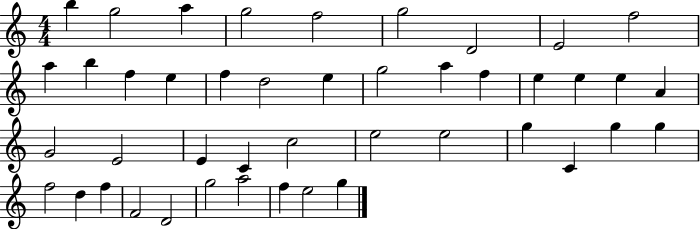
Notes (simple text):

B5/q G5/h A5/q G5/h F5/h G5/h D4/h E4/h F5/h A5/q B5/q F5/q E5/q F5/q D5/h E5/q G5/h A5/q F5/q E5/q E5/q E5/q A4/q G4/h E4/h E4/q C4/q C5/h E5/h E5/h G5/q C4/q G5/q G5/q F5/h D5/q F5/q F4/h D4/h G5/h A5/h F5/q E5/h G5/q